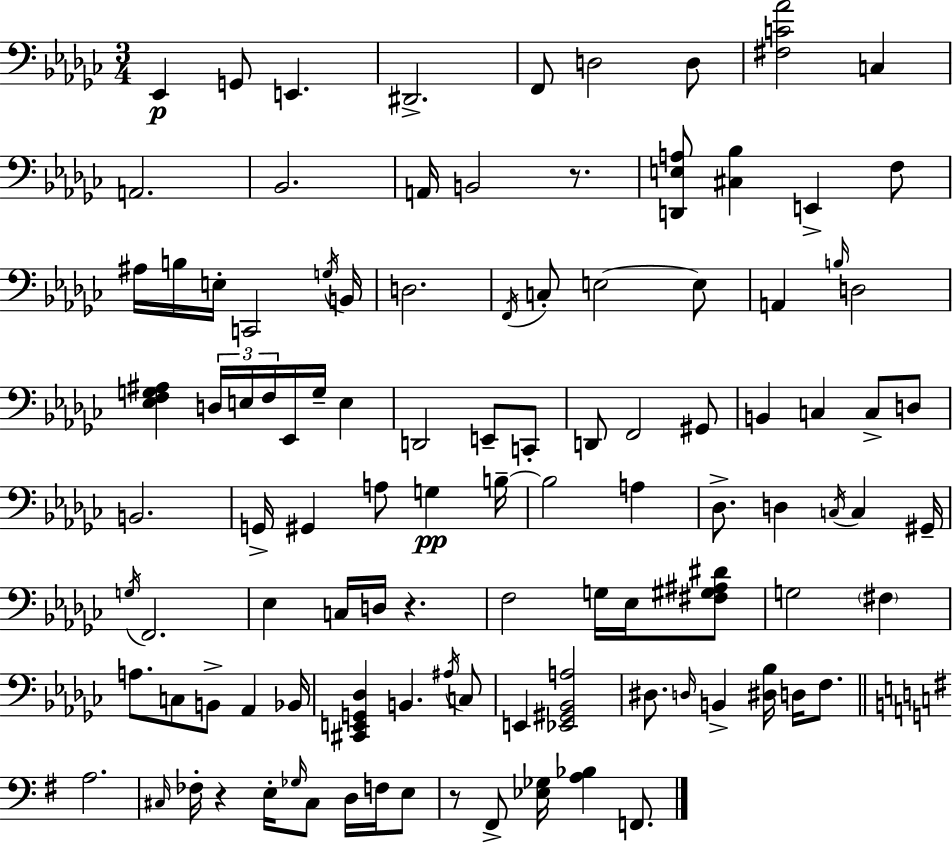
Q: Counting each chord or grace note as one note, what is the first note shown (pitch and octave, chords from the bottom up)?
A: Eb2